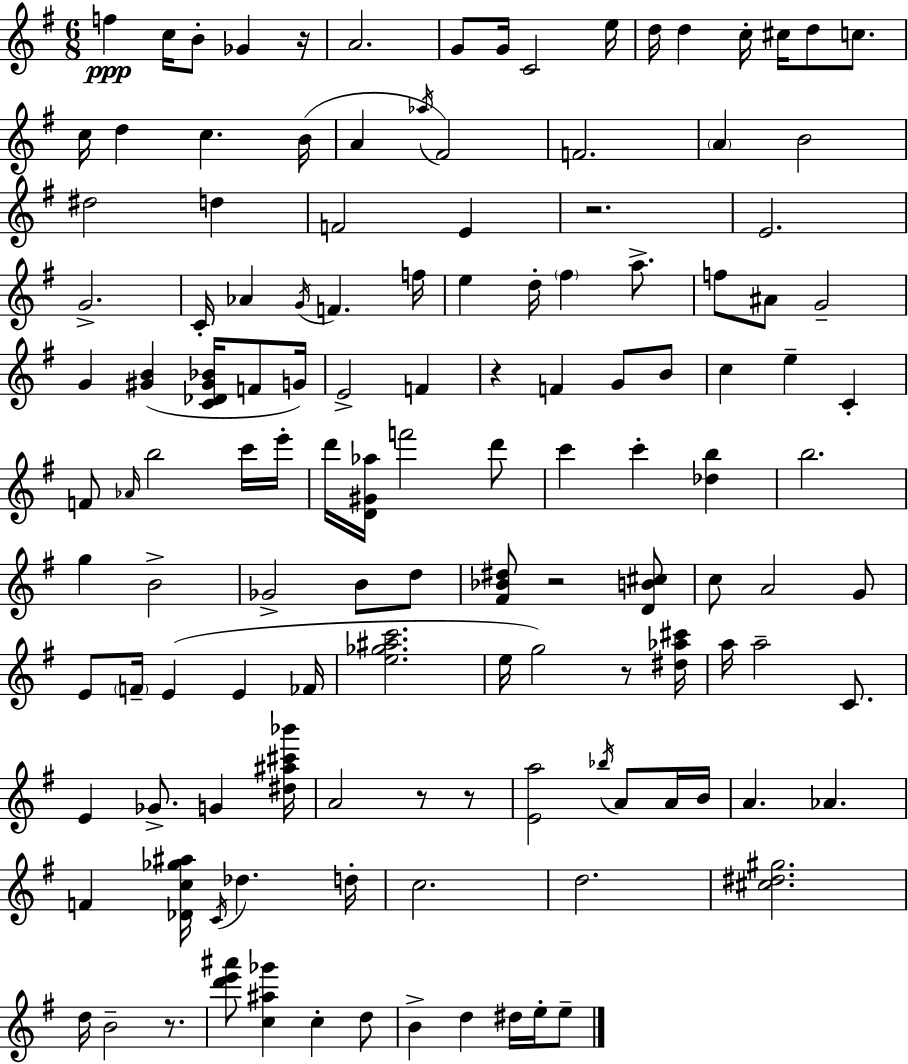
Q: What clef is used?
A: treble